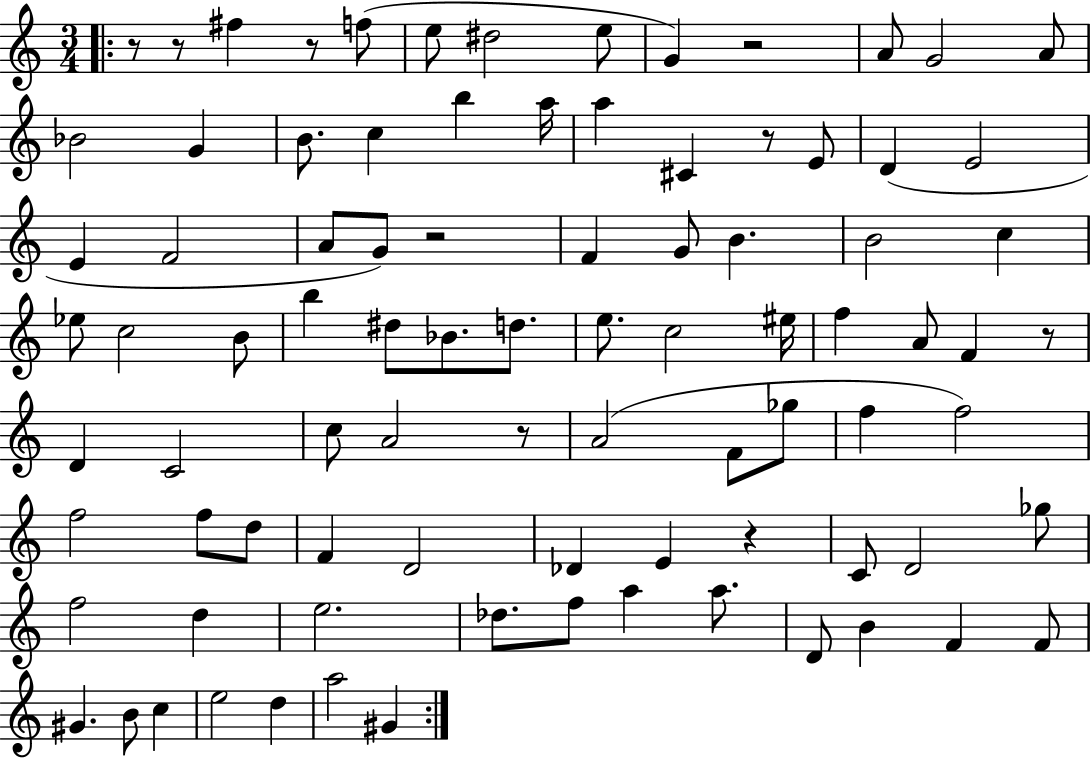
X:1
T:
M:3/4
L:1/8
K:C
|: z z ^f2 z (=f | e ^d4 e | G2) z4 | A G4 A |
_B4 G2 | B3/2 c2 b2 a/2 | a2 ^C2 z E | (D2 E4 |
E2 F4 | A G) z4 | F2 G B3 | B4 c2 |
_e c4 B | b2 ^d _B3/2 =d3/2 | e3/2 c4 ^e/2 | f2 A F2 z |
D2 C4 | c A4 z | (A4 F _g | f2 f4) |
f4 f d | F2 D4 | _D2 E2 z2 | C D4 _g |
f4 d2 | e6 | _d3/2 f a2 a3/2 | D B2 F2 F |
^G3 B c2 | e4 d2 | a4 ^G2 :|